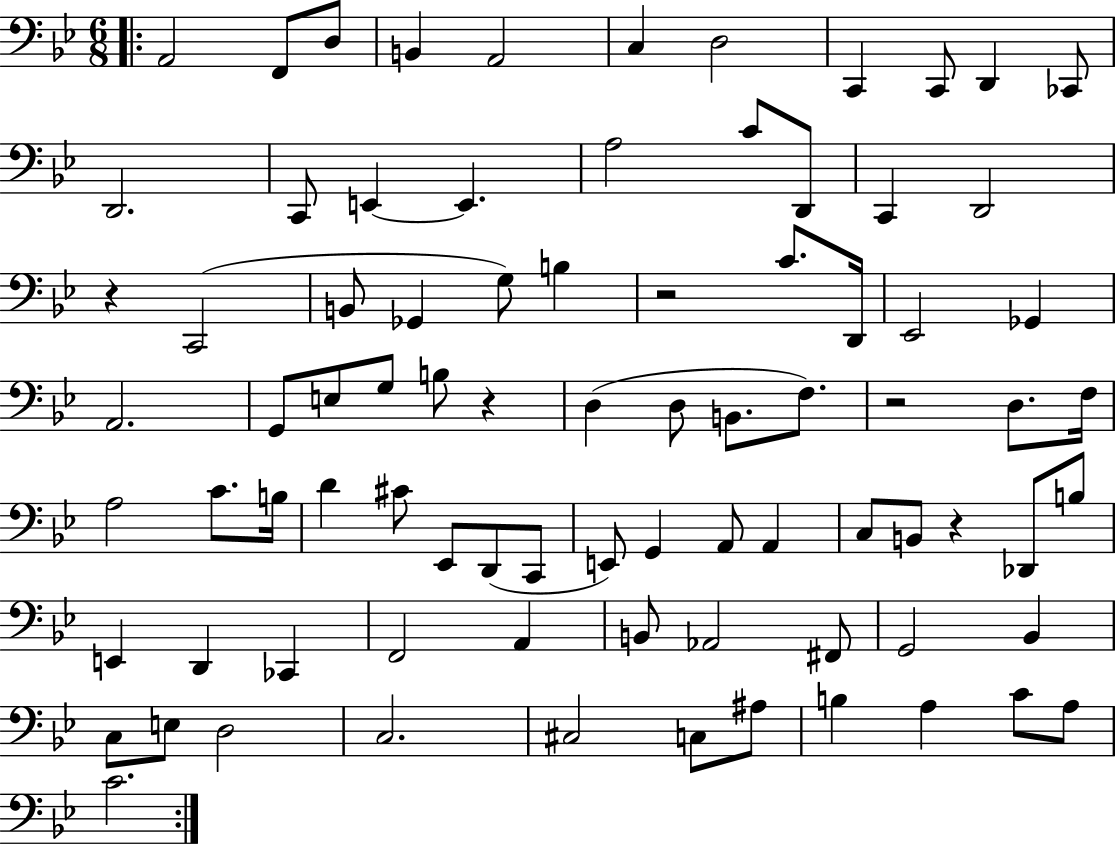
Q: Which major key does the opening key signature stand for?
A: Bb major